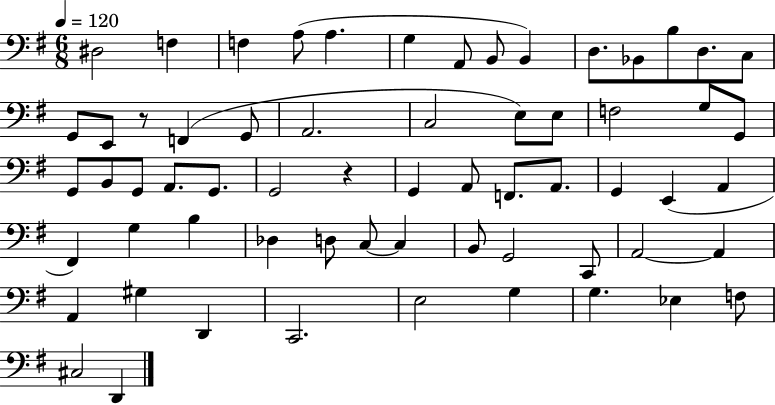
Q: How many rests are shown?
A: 2